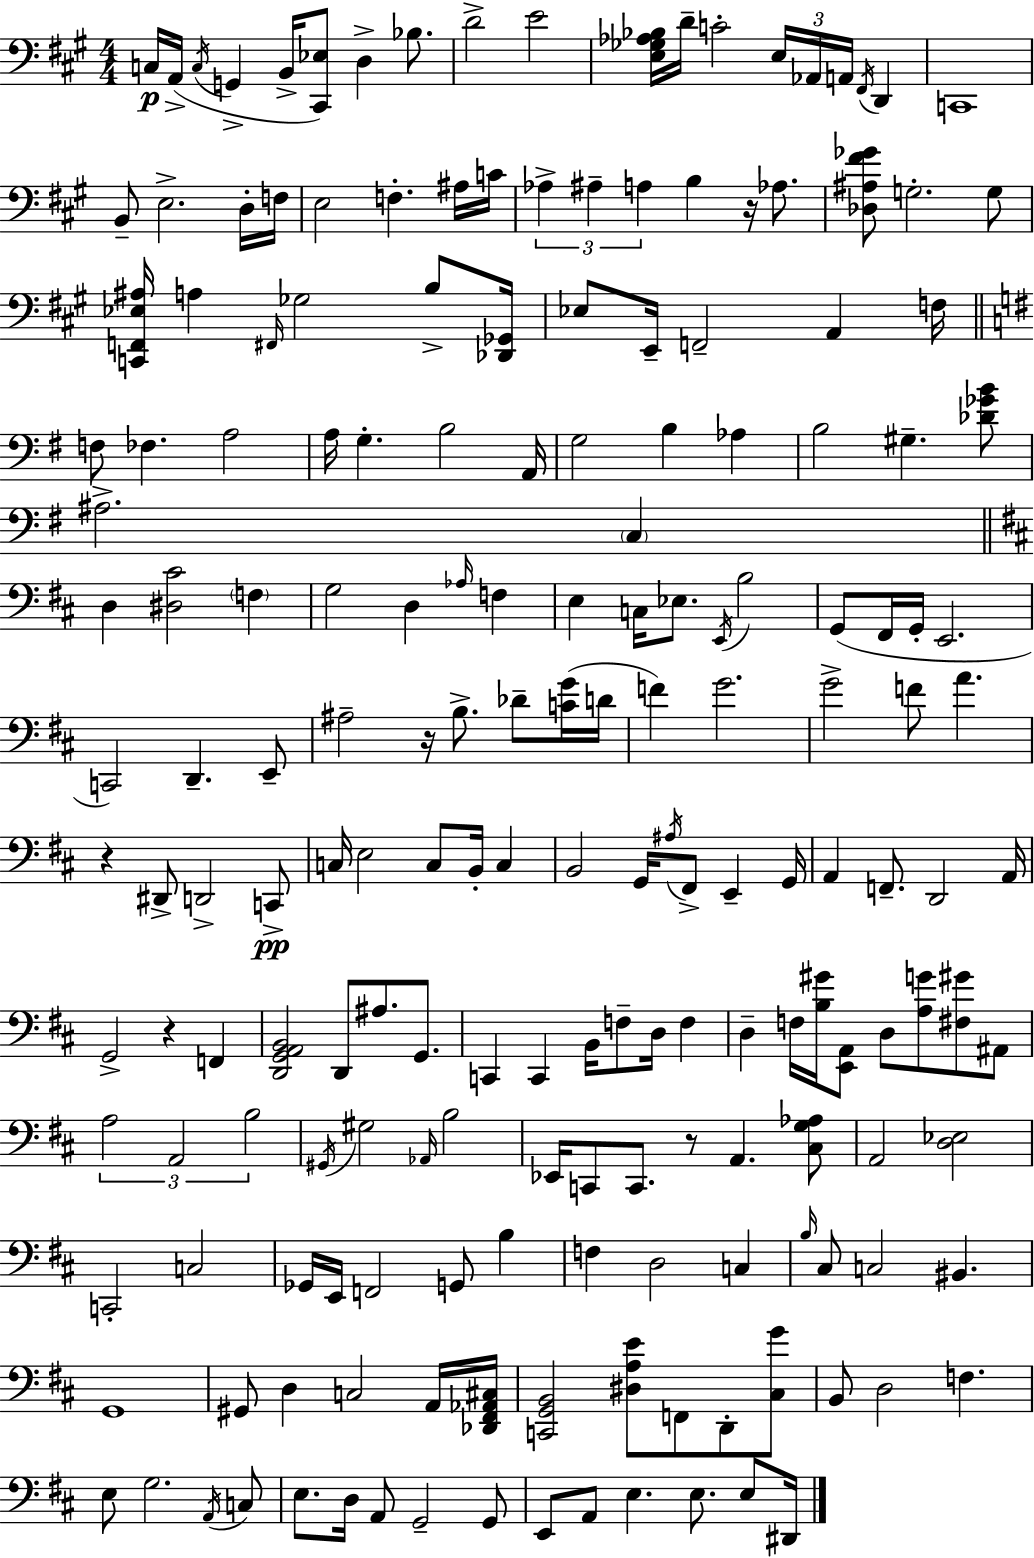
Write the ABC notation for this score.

X:1
T:
M:4/4
L:1/8
K:A clef=bass
!p!=C,/2 (!accent!A,,/2 {/=C,/2} !accent!=G,,2 !accent!B,,/2 [^C,,_E,]) !accent!D,2 _B,3/2 | !accent!D4 E4 | [E,_G,_A,_B,]/2 !tenuto!D/2 .=C4 (3E,/2 _A,,/2 =A,,/2 {/F,,/2} D,,2 | =C,,8 |
!tenuto!B,, !accent!E,6 .D,/2 =F,/2 | E,4 .=F,3 ^A,/2 =C/2 | (3!accent!_A,2 !tenuto!^A,2 =A,2 B,2 z/2 _A,3/2 | [_D,^A,F_G] .=G,6 =G, |
[=C,,=F,,_E,^A,]/2 =A,2 {^F,,/2} _G,4 !accent!B, [_D,,_G,,]/2 | _E, !tenuto!=E,,/2 !tenuto!=F,,4 A,,2 =F,/2 ||
K:Em clef=bass
=F, _F,3 A,4 | A,/2 .G,3 B,4 A,,/2 | G,4 B,2 _A,2 | B,4 !tenuto!^G,3 [_D_GB] |
!accent!^A,6 C,2 ||
K:Bm clef=bass
D,2 [^D,C]4 =F,2 | G,4 D,2 {_A,/2} =F,2 | E,2 =C,/2 _E,3/2 {/=E,,/2} B,4 | (G,, F,,/2 .G,,/2 E,,6 |
=C,,4) !tenuto!D,,3 !tenuto!E,, | !tenuto!^A,4 z/2 !accent!B,3/2 !tenuto!_D ([=CG]/2 =D/2 | =F2) G6 | !accent!G4 =F A3 |
z2 !accent!^D,, !accent!=D,,4 !pp!!accent!=C,, | =C,/2 E,4 =C, .B,,/2 =C,2 | B,,4 G,,/2 {/^A,/2} !accent!F,, !tenuto!E,,2 G,,/2 | A,,2 !tenuto!=F,,3/2 D,,4 A,,/2 |
!accent!G,,4 z2 =F,,2 | [D,,G,,A,,B,,]4 D,, ^A,3/2 G,,3/2 | =C,,2 =C,,2 B,,/2 !tenuto!=F, D,/2 =F,2 | !tenuto!D,2 =F,/2 [B,^G]/2 [E,,A,,] D, [A,=G] [^F,^G] ^A,, |
(3A,4 A,,4 B,4 | {/^G,,/2} ^G,4 {_A,,/2} B,4 | _E,,/2 =C,, =C,,3/2 z A,,3 [^C,G,_A,] | A,,4 [D,_E,]4 |
.=C,,4 =C,4 | _G,,/2 E,,/2 =F,,4 =G,, B,2 | =F,2 D,4 =C,2 | {B,/2} C, =C,4 ^B,,3 |
G,,8 | ^G,, D,2 =C,4 A,,/2 [_D,,F,,_A,,^C,]/2 | [=C,,G,,B,,]4 [^D,A,E] =F,, .=D,, [^C,G] | B,, D,4 =F,3 |
E, G,6 {/A,,/2} =C, | E,3/2 D,/2 A,, !tenuto!G,,4 G,, | E,, A,, E,3 E,3/2 E, ^D,,/2 |]